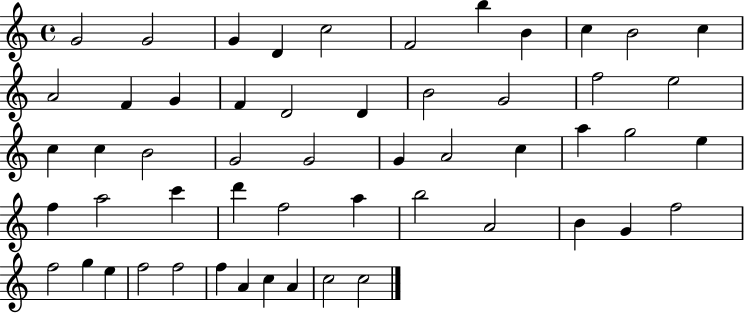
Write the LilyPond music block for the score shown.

{
  \clef treble
  \time 4/4
  \defaultTimeSignature
  \key c \major
  g'2 g'2 | g'4 d'4 c''2 | f'2 b''4 b'4 | c''4 b'2 c''4 | \break a'2 f'4 g'4 | f'4 d'2 d'4 | b'2 g'2 | f''2 e''2 | \break c''4 c''4 b'2 | g'2 g'2 | g'4 a'2 c''4 | a''4 g''2 e''4 | \break f''4 a''2 c'''4 | d'''4 f''2 a''4 | b''2 a'2 | b'4 g'4 f''2 | \break f''2 g''4 e''4 | f''2 f''2 | f''4 a'4 c''4 a'4 | c''2 c''2 | \break \bar "|."
}